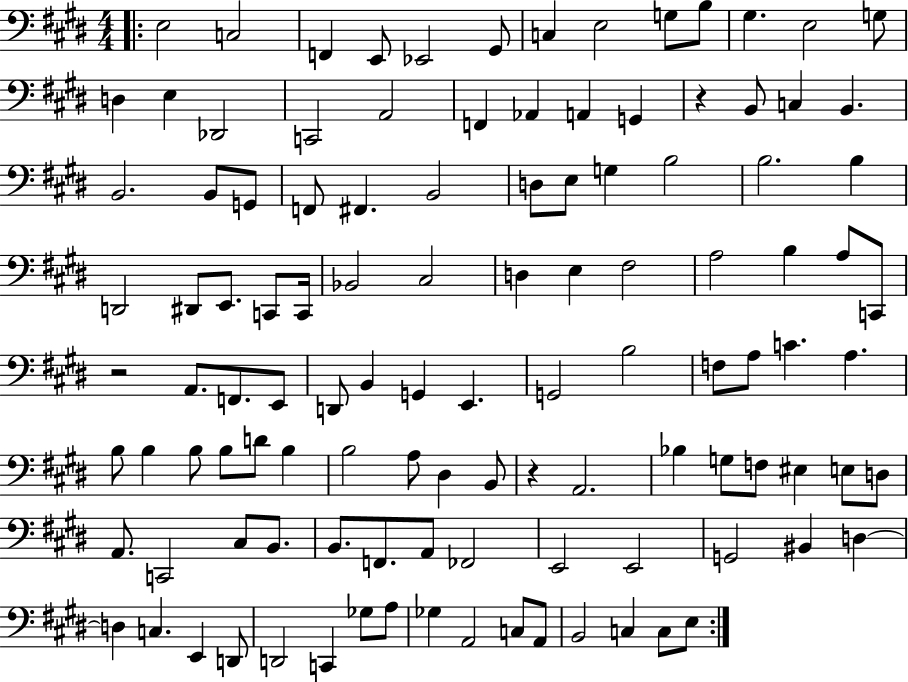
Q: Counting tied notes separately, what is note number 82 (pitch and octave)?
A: A2